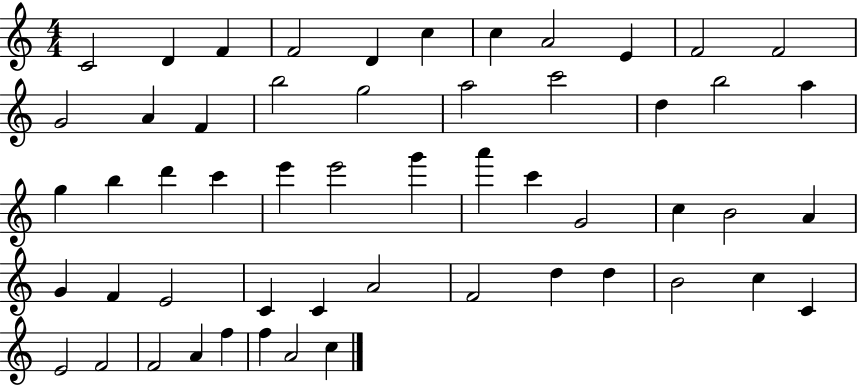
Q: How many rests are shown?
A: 0